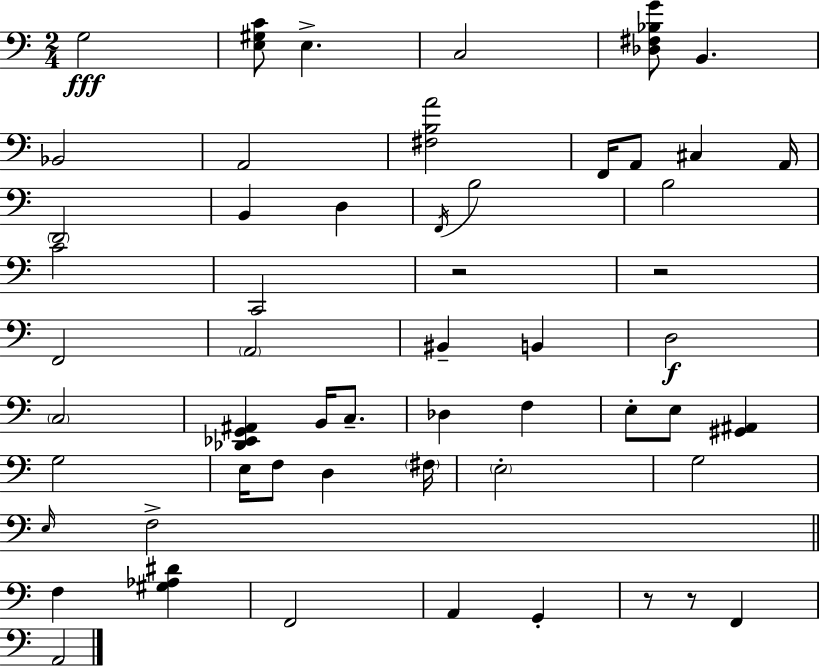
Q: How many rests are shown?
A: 4